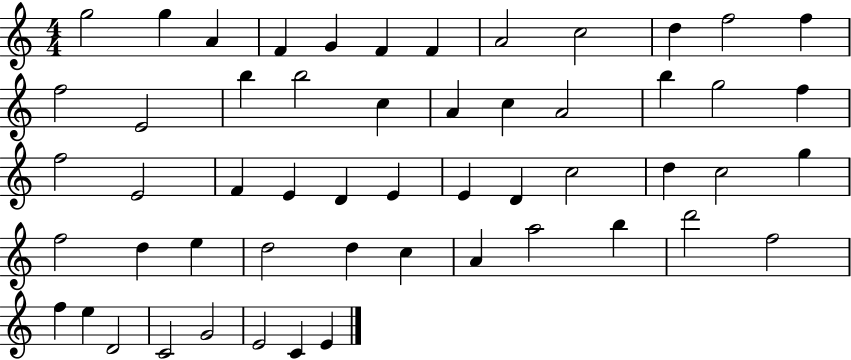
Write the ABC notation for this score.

X:1
T:
M:4/4
L:1/8
K:C
g4 g2 A2 | F2 G2 F2 F2 | A4 c4 | d2 f4 f2 |
f4 E4 | b2 b4 c2 | A2 c2 A4 | b2 g4 f2 |
f4 E4 | F2 E2 D2 E2 | E2 D2 c4 | d2 c4 g2 |
f4 d2 e2 | d4 d2 c2 | A2 a4 b2 | d'4 f4 |
f2 e2 D4 | C4 G4 | E4 C2 E2 |]